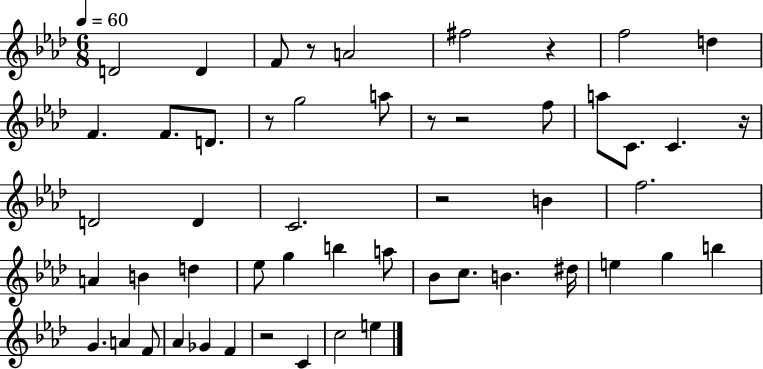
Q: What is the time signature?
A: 6/8